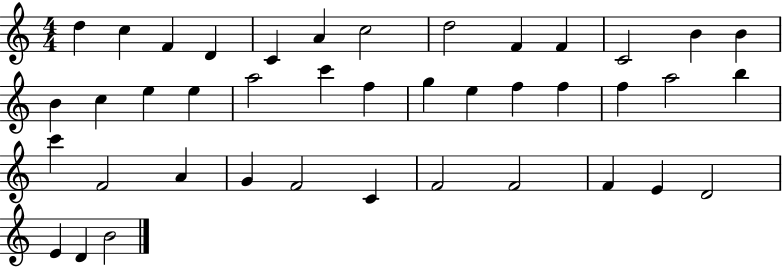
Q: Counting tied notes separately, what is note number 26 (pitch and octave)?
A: A5